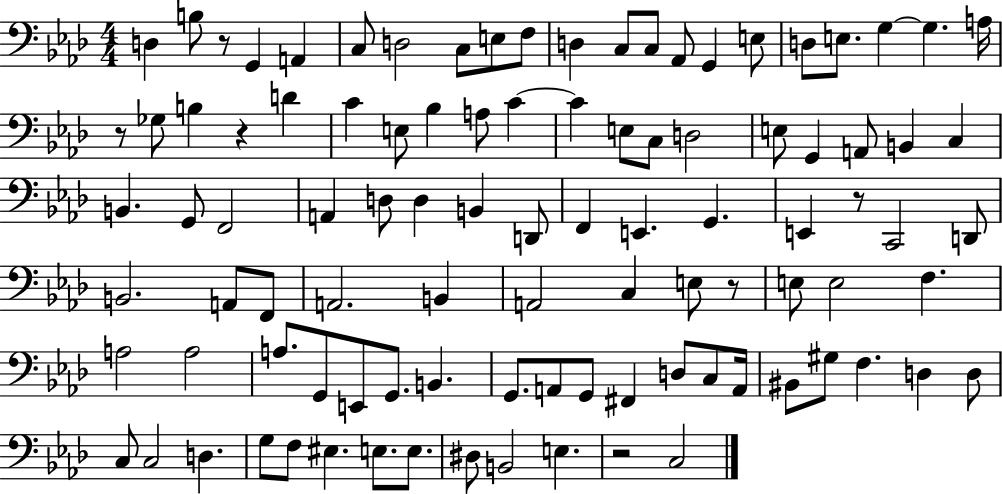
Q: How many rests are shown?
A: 6